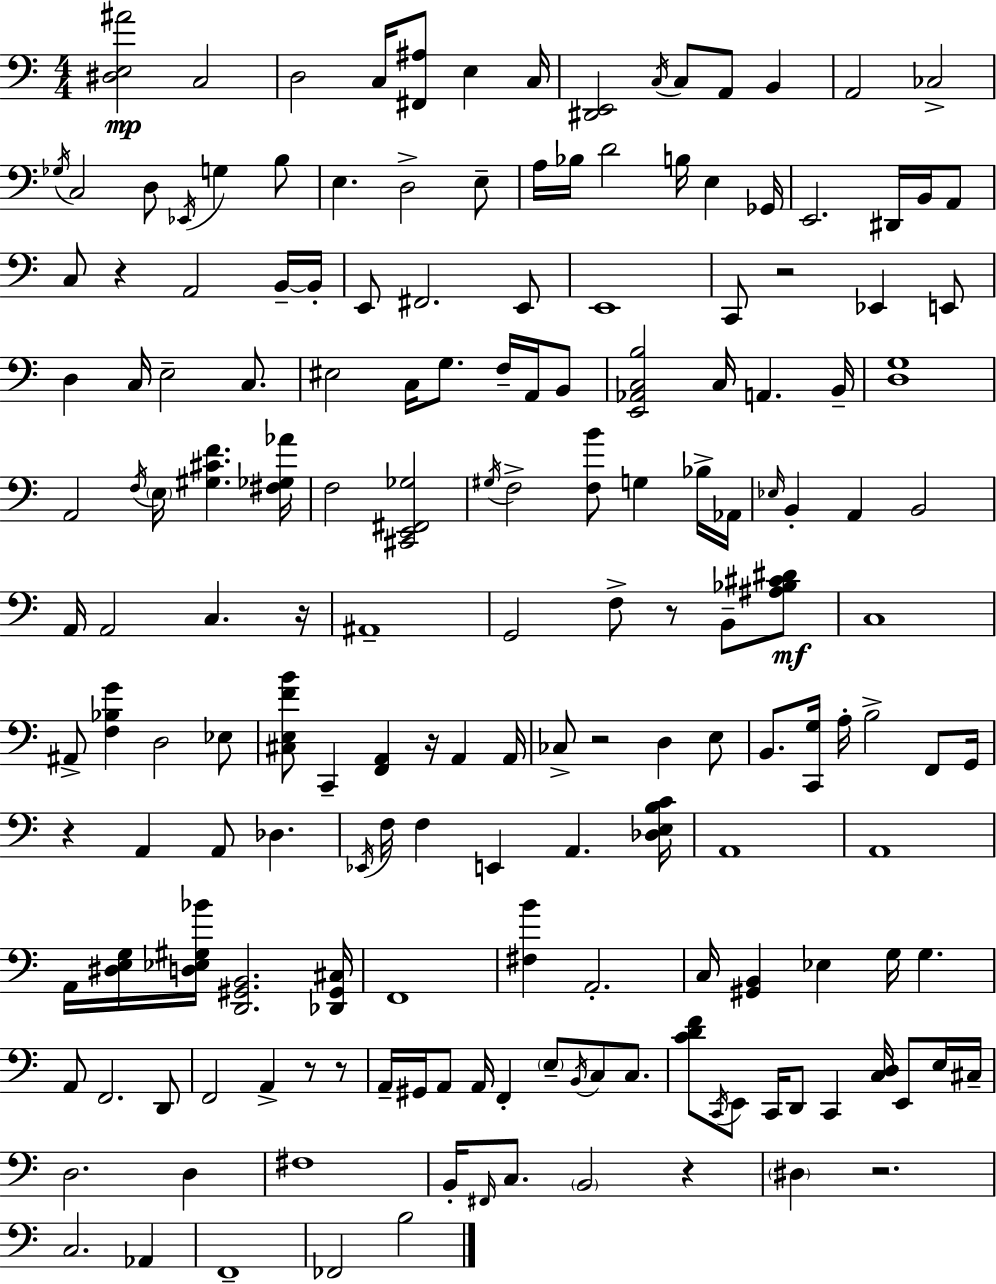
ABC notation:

X:1
T:
M:4/4
L:1/8
K:C clef=bass
!mp![^D,E,^A]4 C,4 | D,4 C,/2 [^F,,^A,] E,2 C,/2 | [^D,,E,,]4 {/C,/2} C, A,, B,,2 | A,,4 !accent!_C,4 |
{/_G,/2} C,4 D, {/_E,,/2} =G,2 B, | E,3 !accent!D,4 !tenuto!E, | A,/2 _B,/2 D4 =B,/2 E,2 _G,,/2 | E,,6 ^D,,/2 B,,/2 A,, |
C, z2 A,,4 !tenuto!B,,/2- .B,,/2 | E,, ^F,,6 E,, | E,,8 | C,, z4 _E,,2 =E,, |
D,2 C,/2 !tenuto!E,4 C,3/2 | ^E,4 C,/2 G,3/2 !tenuto!F,/2 A,,/2 B,, | [E,,_A,,C,B,]4 C,/2 =A,,3 !tenuto!B,,/2 | [D,G,]8 |
A,,4 {/F,/2} E,/2 [^G,^CF]3 [^F,_G,_A]/2 | F,4 [^C,,E,,^F,,_G,]4 | {/^G,/2} !accent!F,4 [F,B] =G,2 !accent!_B,/2 _A,,/2 | {_E,/2} .B,,2 A,,2 B,,4 |
A,,/2 A,,4 C,3 z/2 | !tenuto!^A,,8 | G,,4 !accent!F, z !tenuto!B,, !mf![^A,_B,^C^D] | C,8 |
!accent!^A,, [F,_B,G]2 D,4 _E, | [^C,E,FB] !tenuto!=C,,2 [F,,A,,]2 z/2 A,,2 A,,/2 | !accent!_C, z4 D,2 E, | B,,3/2 [C,,G,]/2 .A,/2 !accent!B,4 F,, G,,/2 |
z2 A,,2 A,, _D,3 | {/_E,,/2} F,/2 F,2 =E,,2 A,,3 [_D,=E,B,C]/2 | A,,8 | A,,8 |
A,,/2 [^D,E,G,]/2 [=D,_E,^G,_B]/2 [=D,,^G,,=B,,]6 [_D,,^G,,^C,]/2 | F,,8 | [^F,B]2 .A,,6 | C,/2 [^G,,B,,]2 _E,2 =G,/2 =G,3 |
A,, F,,6 D,, | F,,4 !accent!A,,2 z z | !tenuto!A,,/2 ^G,,/2 A,, A,,/2 .F,,2 !tenuto!E, {/B,,/2} C, C,3/2 | [CDF] {/C,,/2} E,, C,,/2 D,, C,,2 [C,D,]/2 E,, E,/2 !tenuto!^C,/2 |
D,6 D,2 | ^F,8 | .B,,/2 {^F,,/2} C,3/2 B,,4 z2 | ^D,2 z6 |
C,6 _A,,2 | !tenuto!F,,8 | _F,,4 B,4 |]